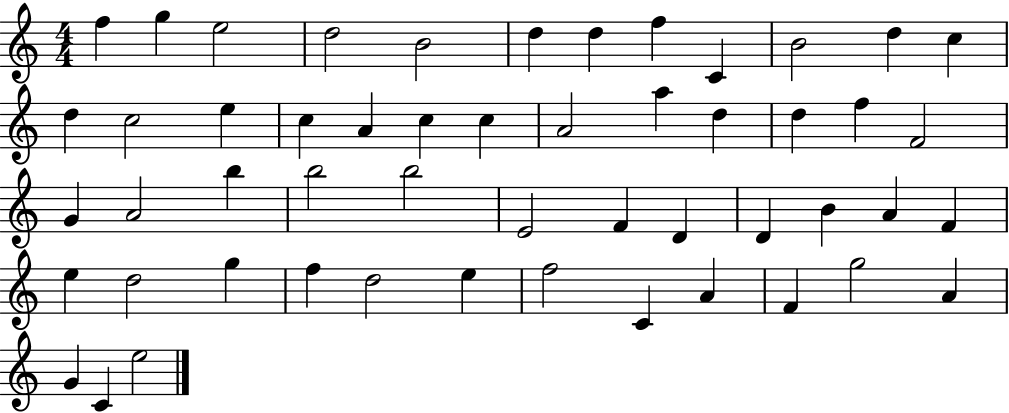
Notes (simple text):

F5/q G5/q E5/h D5/h B4/h D5/q D5/q F5/q C4/q B4/h D5/q C5/q D5/q C5/h E5/q C5/q A4/q C5/q C5/q A4/h A5/q D5/q D5/q F5/q F4/h G4/q A4/h B5/q B5/h B5/h E4/h F4/q D4/q D4/q B4/q A4/q F4/q E5/q D5/h G5/q F5/q D5/h E5/q F5/h C4/q A4/q F4/q G5/h A4/q G4/q C4/q E5/h